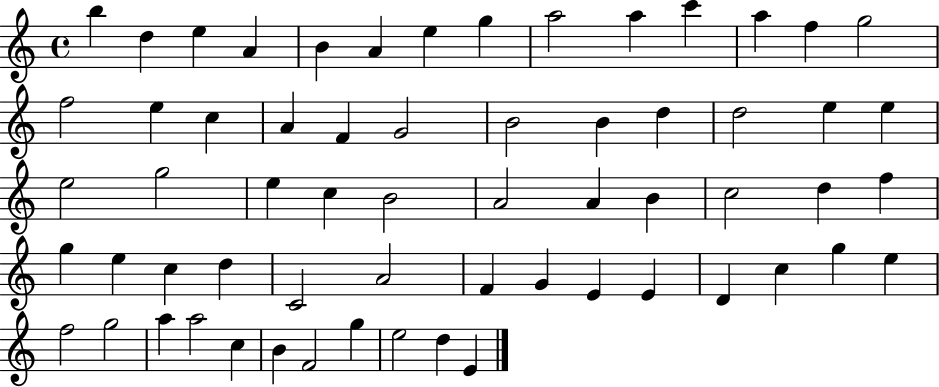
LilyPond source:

{
  \clef treble
  \time 4/4
  \defaultTimeSignature
  \key c \major
  b''4 d''4 e''4 a'4 | b'4 a'4 e''4 g''4 | a''2 a''4 c'''4 | a''4 f''4 g''2 | \break f''2 e''4 c''4 | a'4 f'4 g'2 | b'2 b'4 d''4 | d''2 e''4 e''4 | \break e''2 g''2 | e''4 c''4 b'2 | a'2 a'4 b'4 | c''2 d''4 f''4 | \break g''4 e''4 c''4 d''4 | c'2 a'2 | f'4 g'4 e'4 e'4 | d'4 c''4 g''4 e''4 | \break f''2 g''2 | a''4 a''2 c''4 | b'4 f'2 g''4 | e''2 d''4 e'4 | \break \bar "|."
}